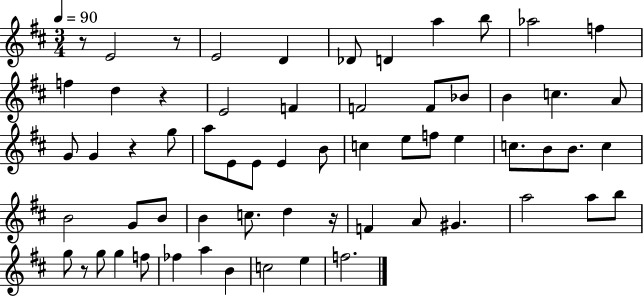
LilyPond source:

{
  \clef treble
  \numericTimeSignature
  \time 3/4
  \key d \major
  \tempo 4 = 90
  r8 e'2 r8 | e'2 d'4 | des'8 d'4 a''4 b''8 | aes''2 f''4 | \break f''4 d''4 r4 | e'2 f'4 | f'2 f'8 bes'8 | b'4 c''4. a'8 | \break g'8 g'4 r4 g''8 | a''8 e'8 e'8 e'4 b'8 | c''4 e''8 f''8 e''4 | c''8. b'8 b'8. c''4 | \break b'2 g'8 b'8 | b'4 c''8. d''4 r16 | f'4 a'8 gis'4. | a''2 a''8 b''8 | \break g''8 r8 g''8 g''4 f''8 | fes''4 a''4 b'4 | c''2 e''4 | f''2. | \break \bar "|."
}